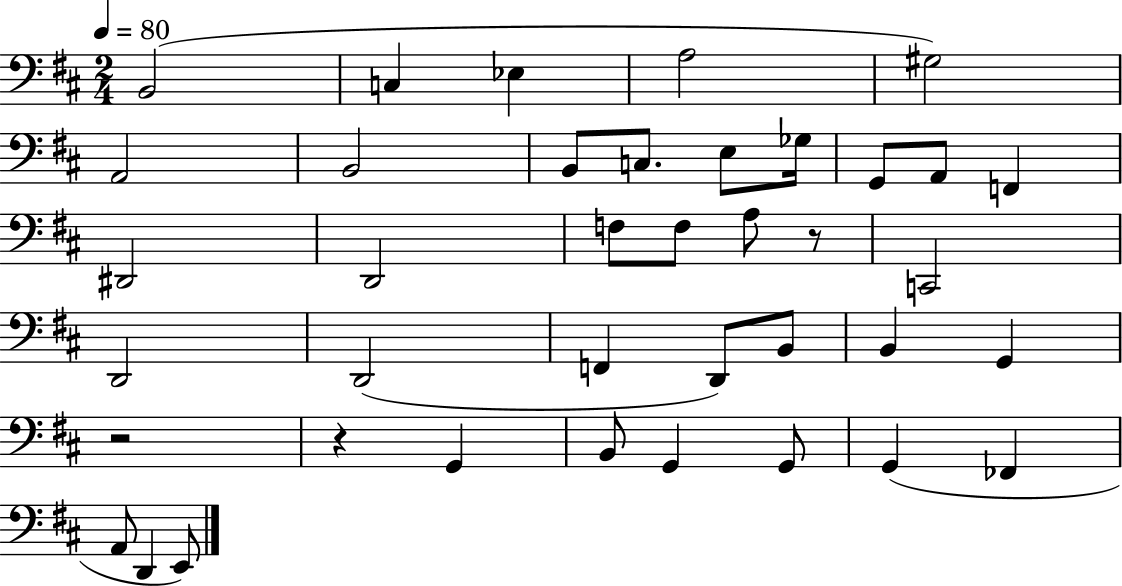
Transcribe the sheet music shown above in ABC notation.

X:1
T:
M:2/4
L:1/8
Q:1/4=80
K:D clef=bass
(B,,4 | =C,2 _E,2 | A,4 | ^G,4) |
A,,4 | B,,4 | B,, =C,3/2 E, _G,/2 | G,, A,, =F,,2 |
^D,,4 | D,,4 | =F, =F, A, z | =C,,4 |
D,,4 | (D,,4 | =F,,2 D,,) B,, | B,,2 G,,2 |
z4 | z2 G,,2 | B,, G,,2 G,, | (G,,2 _F,,2 |
A,, D,,2 E,,) |]